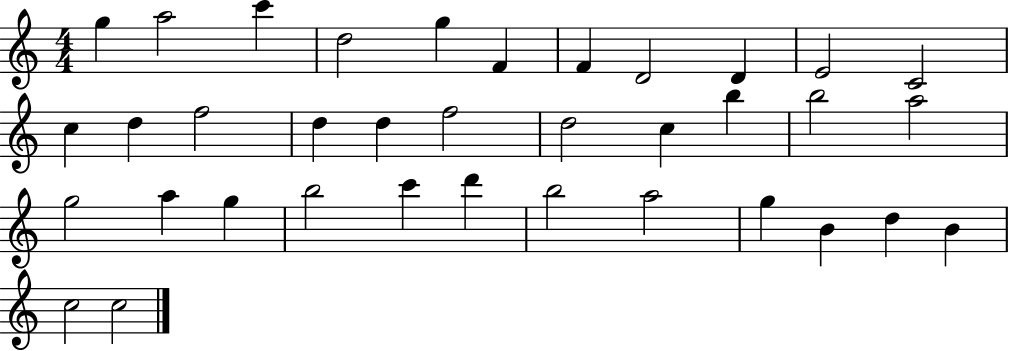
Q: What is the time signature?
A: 4/4